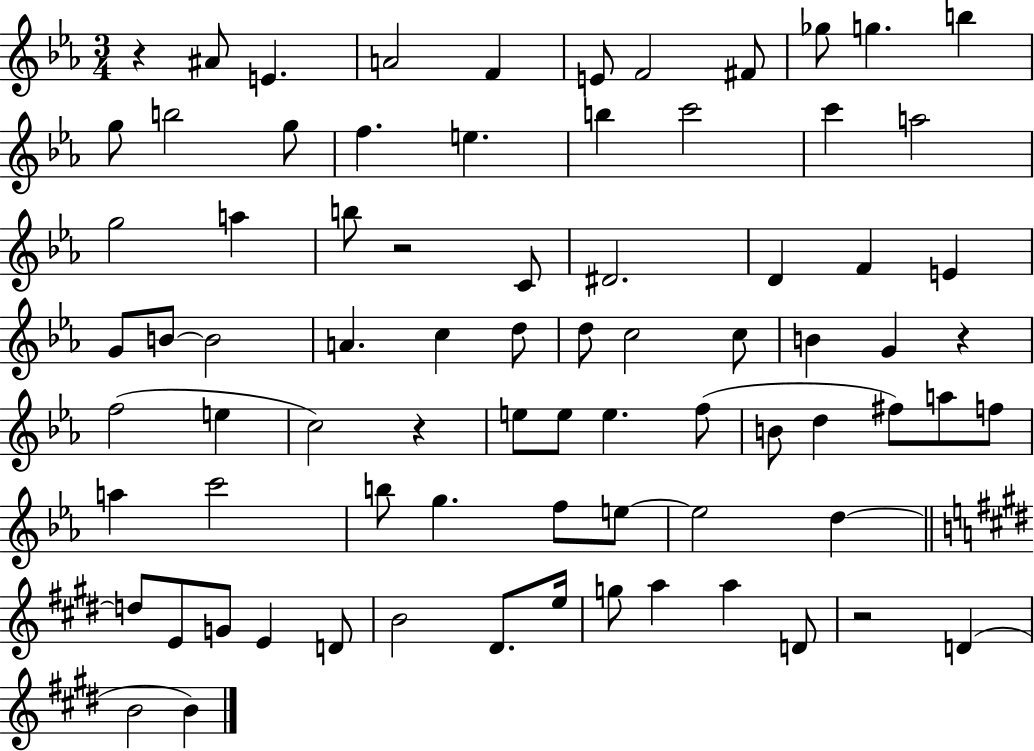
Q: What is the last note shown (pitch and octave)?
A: B4